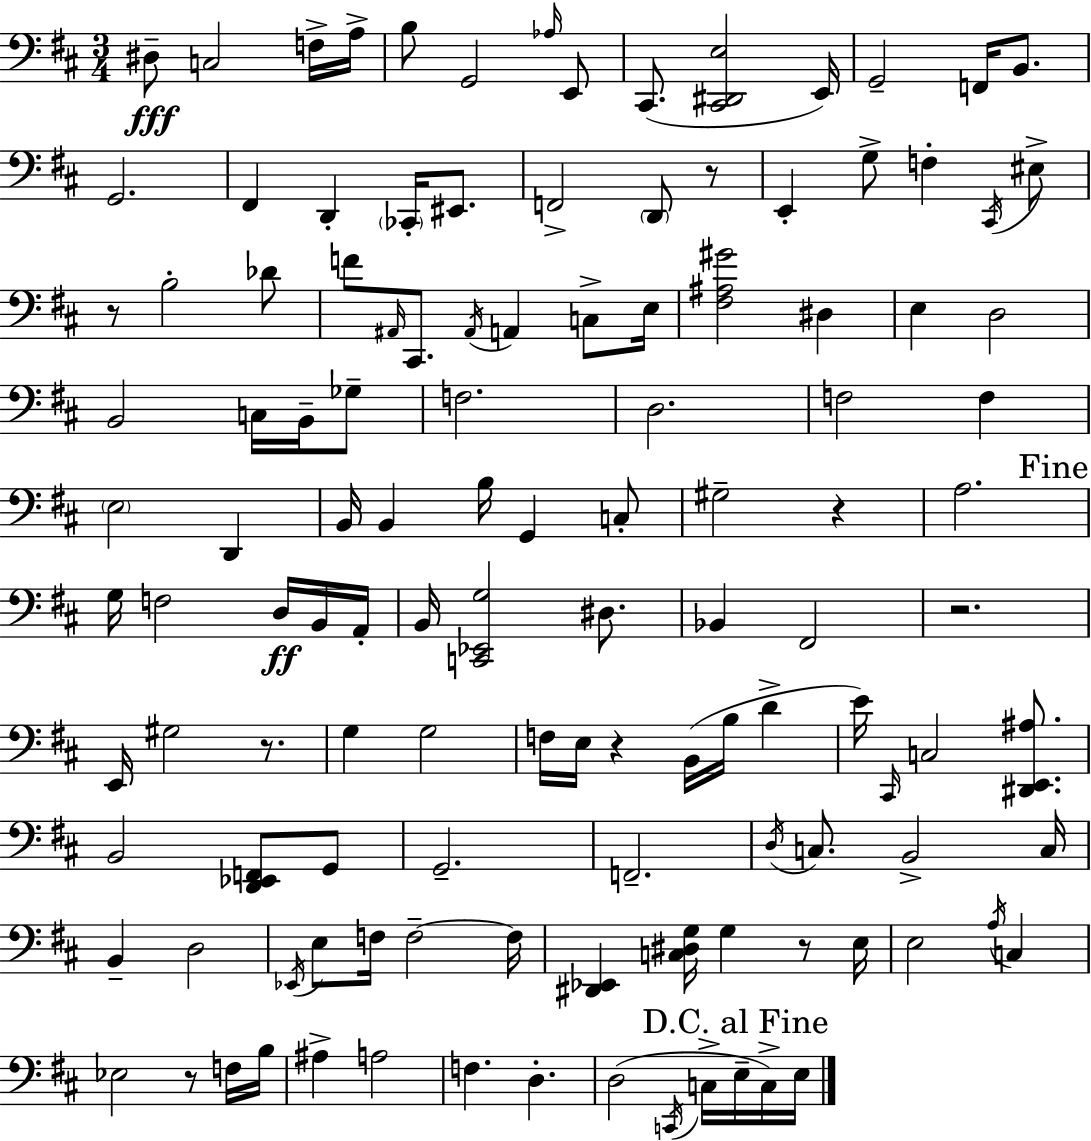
X:1
T:
M:3/4
L:1/8
K:D clef=bass
!fff!!tenuto!^D, =C,4 !accent!=F,/2 !accent!A,/2 | B, G,,4 {_A,/2} E,, | (C,,3/2 [C,,^D,,E,]4 E,,/2) | !tenuto!G,,4 =F,,/2 B,,3/2 |
G,,6 | F,,2 .D,,2 ._C,,/2 ^E,,3/2 | !accent!=F,,4 D,, z | .E,,2 !accent!G, .=F,2 {/C,,/2} !accent!^E, |
z .B,4 _D | =F {^A,,/2} C,,3/2 {/^A,,/2} =A,,2 !accent!=C, E,/2 | [F,^A,^G]4 ^D,2 | E,2 D,4 |
B,,4 =C,/2 !tenuto!B,,/2 !tenuto!_G, | =F,6 | D,6 | =F,4 =F,2 |
E,4 D,,2 | B,,/2 B,,2 B,/2 G,,2 .=C, | !tenuto!^G,4 z2 | A,6 "^Fine"|
G,/2 =F,4 !ff!D,/2 B,,/2 .A,,/2 | B,,/2 [=C,,_E,,G,]4 ^D,3/2 | _B,,2 F,,4 | z6 |
E,,/2 ^G,4 z3/2 | G,2 G,4 | =F,/2 E,/2 z2 (B,,/2 B,/2 !accent!D2 | E/2) {C,,/2} =C,4 [^D,,E,,^A,]3/2 |
B,,4 [D,,_E,,=F,,] G,, | !tenuto!G,,6 | !tenuto!=F,,6 | {/D,/2} =C,3/2 !accent!B,,4 =C,/2 |
!tenuto!B,,2 D,4 | {/_E,,/2} =E, =F,/2 !tenuto!=F,4- =F,/2 | [^D,,_E,,]2 [=C,^D,G,]/2 G,2 z =E,/2 | E,4 {/A,/2} =C,2 |
_E,4 z =F,/2 B,/2 | !accent!^A,2 =A,4 | =F,3 .D,3 | (D,4 {/=C,,/2} !accent!=C,/2 !tenuto!E,/2 !accent!=C,/2) E,/2 "^D.C. al Fine"|]